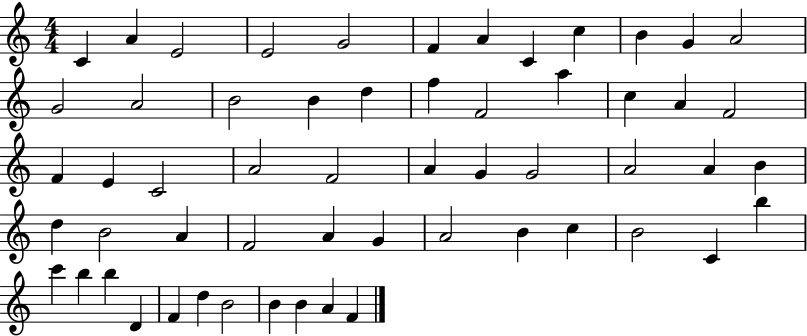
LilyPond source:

{
  \clef treble
  \numericTimeSignature
  \time 4/4
  \key c \major
  c'4 a'4 e'2 | e'2 g'2 | f'4 a'4 c'4 c''4 | b'4 g'4 a'2 | \break g'2 a'2 | b'2 b'4 d''4 | f''4 f'2 a''4 | c''4 a'4 f'2 | \break f'4 e'4 c'2 | a'2 f'2 | a'4 g'4 g'2 | a'2 a'4 b'4 | \break d''4 b'2 a'4 | f'2 a'4 g'4 | a'2 b'4 c''4 | b'2 c'4 b''4 | \break c'''4 b''4 b''4 d'4 | f'4 d''4 b'2 | b'4 b'4 a'4 f'4 | \bar "|."
}